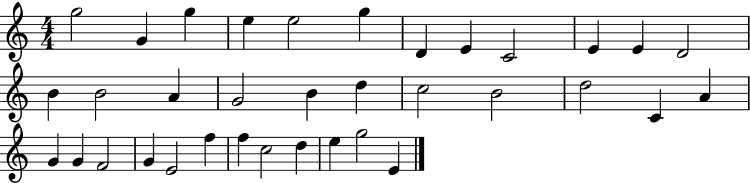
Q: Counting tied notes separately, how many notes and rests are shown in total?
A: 35